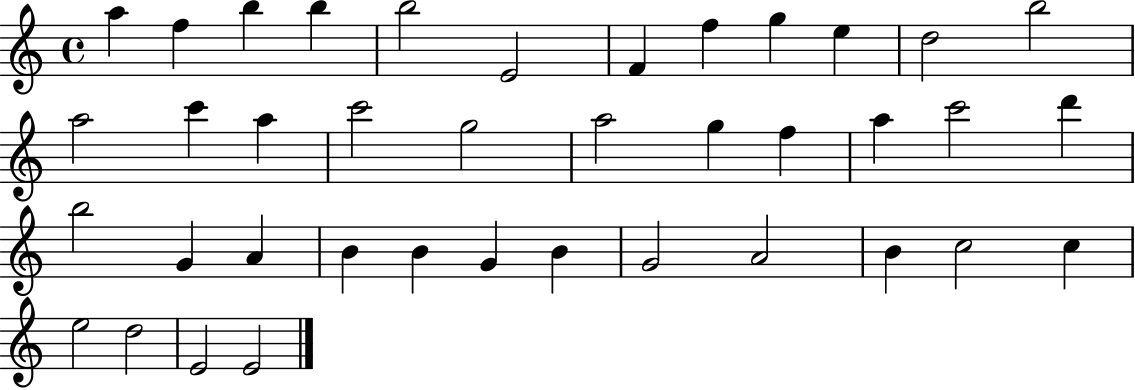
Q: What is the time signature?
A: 4/4